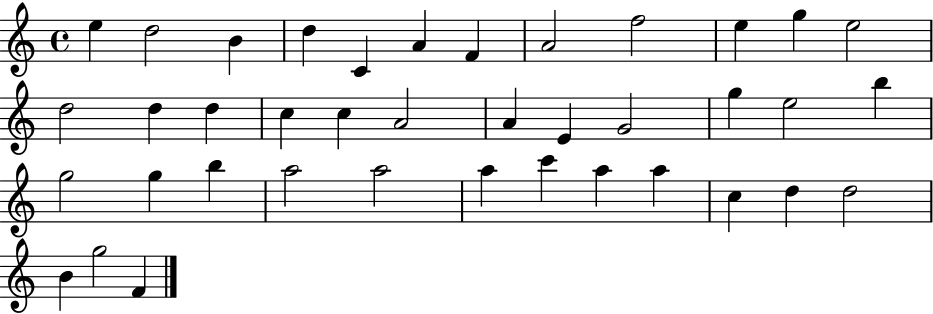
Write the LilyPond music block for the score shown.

{
  \clef treble
  \time 4/4
  \defaultTimeSignature
  \key c \major
  e''4 d''2 b'4 | d''4 c'4 a'4 f'4 | a'2 f''2 | e''4 g''4 e''2 | \break d''2 d''4 d''4 | c''4 c''4 a'2 | a'4 e'4 g'2 | g''4 e''2 b''4 | \break g''2 g''4 b''4 | a''2 a''2 | a''4 c'''4 a''4 a''4 | c''4 d''4 d''2 | \break b'4 g''2 f'4 | \bar "|."
}